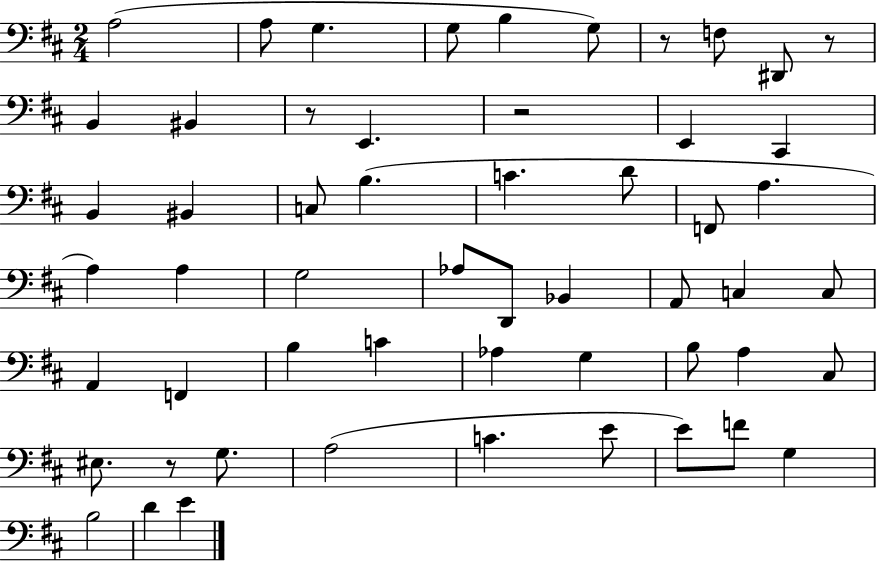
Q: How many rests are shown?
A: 5